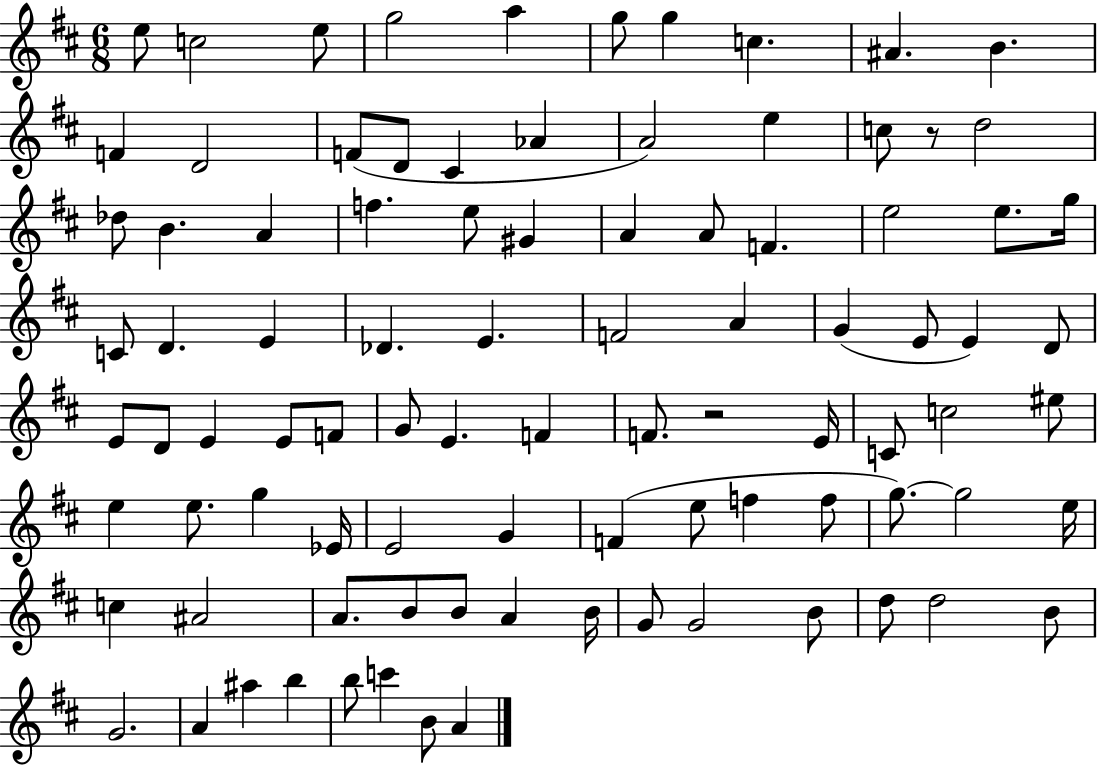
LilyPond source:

{
  \clef treble
  \numericTimeSignature
  \time 6/8
  \key d \major
  e''8 c''2 e''8 | g''2 a''4 | g''8 g''4 c''4. | ais'4. b'4. | \break f'4 d'2 | f'8( d'8 cis'4 aes'4 | a'2) e''4 | c''8 r8 d''2 | \break des''8 b'4. a'4 | f''4. e''8 gis'4 | a'4 a'8 f'4. | e''2 e''8. g''16 | \break c'8 d'4. e'4 | des'4. e'4. | f'2 a'4 | g'4( e'8 e'4) d'8 | \break e'8 d'8 e'4 e'8 f'8 | g'8 e'4. f'4 | f'8. r2 e'16 | c'8 c''2 eis''8 | \break e''4 e''8. g''4 ees'16 | e'2 g'4 | f'4( e''8 f''4 f''8 | g''8.~) g''2 e''16 | \break c''4 ais'2 | a'8. b'8 b'8 a'4 b'16 | g'8 g'2 b'8 | d''8 d''2 b'8 | \break g'2. | a'4 ais''4 b''4 | b''8 c'''4 b'8 a'4 | \bar "|."
}